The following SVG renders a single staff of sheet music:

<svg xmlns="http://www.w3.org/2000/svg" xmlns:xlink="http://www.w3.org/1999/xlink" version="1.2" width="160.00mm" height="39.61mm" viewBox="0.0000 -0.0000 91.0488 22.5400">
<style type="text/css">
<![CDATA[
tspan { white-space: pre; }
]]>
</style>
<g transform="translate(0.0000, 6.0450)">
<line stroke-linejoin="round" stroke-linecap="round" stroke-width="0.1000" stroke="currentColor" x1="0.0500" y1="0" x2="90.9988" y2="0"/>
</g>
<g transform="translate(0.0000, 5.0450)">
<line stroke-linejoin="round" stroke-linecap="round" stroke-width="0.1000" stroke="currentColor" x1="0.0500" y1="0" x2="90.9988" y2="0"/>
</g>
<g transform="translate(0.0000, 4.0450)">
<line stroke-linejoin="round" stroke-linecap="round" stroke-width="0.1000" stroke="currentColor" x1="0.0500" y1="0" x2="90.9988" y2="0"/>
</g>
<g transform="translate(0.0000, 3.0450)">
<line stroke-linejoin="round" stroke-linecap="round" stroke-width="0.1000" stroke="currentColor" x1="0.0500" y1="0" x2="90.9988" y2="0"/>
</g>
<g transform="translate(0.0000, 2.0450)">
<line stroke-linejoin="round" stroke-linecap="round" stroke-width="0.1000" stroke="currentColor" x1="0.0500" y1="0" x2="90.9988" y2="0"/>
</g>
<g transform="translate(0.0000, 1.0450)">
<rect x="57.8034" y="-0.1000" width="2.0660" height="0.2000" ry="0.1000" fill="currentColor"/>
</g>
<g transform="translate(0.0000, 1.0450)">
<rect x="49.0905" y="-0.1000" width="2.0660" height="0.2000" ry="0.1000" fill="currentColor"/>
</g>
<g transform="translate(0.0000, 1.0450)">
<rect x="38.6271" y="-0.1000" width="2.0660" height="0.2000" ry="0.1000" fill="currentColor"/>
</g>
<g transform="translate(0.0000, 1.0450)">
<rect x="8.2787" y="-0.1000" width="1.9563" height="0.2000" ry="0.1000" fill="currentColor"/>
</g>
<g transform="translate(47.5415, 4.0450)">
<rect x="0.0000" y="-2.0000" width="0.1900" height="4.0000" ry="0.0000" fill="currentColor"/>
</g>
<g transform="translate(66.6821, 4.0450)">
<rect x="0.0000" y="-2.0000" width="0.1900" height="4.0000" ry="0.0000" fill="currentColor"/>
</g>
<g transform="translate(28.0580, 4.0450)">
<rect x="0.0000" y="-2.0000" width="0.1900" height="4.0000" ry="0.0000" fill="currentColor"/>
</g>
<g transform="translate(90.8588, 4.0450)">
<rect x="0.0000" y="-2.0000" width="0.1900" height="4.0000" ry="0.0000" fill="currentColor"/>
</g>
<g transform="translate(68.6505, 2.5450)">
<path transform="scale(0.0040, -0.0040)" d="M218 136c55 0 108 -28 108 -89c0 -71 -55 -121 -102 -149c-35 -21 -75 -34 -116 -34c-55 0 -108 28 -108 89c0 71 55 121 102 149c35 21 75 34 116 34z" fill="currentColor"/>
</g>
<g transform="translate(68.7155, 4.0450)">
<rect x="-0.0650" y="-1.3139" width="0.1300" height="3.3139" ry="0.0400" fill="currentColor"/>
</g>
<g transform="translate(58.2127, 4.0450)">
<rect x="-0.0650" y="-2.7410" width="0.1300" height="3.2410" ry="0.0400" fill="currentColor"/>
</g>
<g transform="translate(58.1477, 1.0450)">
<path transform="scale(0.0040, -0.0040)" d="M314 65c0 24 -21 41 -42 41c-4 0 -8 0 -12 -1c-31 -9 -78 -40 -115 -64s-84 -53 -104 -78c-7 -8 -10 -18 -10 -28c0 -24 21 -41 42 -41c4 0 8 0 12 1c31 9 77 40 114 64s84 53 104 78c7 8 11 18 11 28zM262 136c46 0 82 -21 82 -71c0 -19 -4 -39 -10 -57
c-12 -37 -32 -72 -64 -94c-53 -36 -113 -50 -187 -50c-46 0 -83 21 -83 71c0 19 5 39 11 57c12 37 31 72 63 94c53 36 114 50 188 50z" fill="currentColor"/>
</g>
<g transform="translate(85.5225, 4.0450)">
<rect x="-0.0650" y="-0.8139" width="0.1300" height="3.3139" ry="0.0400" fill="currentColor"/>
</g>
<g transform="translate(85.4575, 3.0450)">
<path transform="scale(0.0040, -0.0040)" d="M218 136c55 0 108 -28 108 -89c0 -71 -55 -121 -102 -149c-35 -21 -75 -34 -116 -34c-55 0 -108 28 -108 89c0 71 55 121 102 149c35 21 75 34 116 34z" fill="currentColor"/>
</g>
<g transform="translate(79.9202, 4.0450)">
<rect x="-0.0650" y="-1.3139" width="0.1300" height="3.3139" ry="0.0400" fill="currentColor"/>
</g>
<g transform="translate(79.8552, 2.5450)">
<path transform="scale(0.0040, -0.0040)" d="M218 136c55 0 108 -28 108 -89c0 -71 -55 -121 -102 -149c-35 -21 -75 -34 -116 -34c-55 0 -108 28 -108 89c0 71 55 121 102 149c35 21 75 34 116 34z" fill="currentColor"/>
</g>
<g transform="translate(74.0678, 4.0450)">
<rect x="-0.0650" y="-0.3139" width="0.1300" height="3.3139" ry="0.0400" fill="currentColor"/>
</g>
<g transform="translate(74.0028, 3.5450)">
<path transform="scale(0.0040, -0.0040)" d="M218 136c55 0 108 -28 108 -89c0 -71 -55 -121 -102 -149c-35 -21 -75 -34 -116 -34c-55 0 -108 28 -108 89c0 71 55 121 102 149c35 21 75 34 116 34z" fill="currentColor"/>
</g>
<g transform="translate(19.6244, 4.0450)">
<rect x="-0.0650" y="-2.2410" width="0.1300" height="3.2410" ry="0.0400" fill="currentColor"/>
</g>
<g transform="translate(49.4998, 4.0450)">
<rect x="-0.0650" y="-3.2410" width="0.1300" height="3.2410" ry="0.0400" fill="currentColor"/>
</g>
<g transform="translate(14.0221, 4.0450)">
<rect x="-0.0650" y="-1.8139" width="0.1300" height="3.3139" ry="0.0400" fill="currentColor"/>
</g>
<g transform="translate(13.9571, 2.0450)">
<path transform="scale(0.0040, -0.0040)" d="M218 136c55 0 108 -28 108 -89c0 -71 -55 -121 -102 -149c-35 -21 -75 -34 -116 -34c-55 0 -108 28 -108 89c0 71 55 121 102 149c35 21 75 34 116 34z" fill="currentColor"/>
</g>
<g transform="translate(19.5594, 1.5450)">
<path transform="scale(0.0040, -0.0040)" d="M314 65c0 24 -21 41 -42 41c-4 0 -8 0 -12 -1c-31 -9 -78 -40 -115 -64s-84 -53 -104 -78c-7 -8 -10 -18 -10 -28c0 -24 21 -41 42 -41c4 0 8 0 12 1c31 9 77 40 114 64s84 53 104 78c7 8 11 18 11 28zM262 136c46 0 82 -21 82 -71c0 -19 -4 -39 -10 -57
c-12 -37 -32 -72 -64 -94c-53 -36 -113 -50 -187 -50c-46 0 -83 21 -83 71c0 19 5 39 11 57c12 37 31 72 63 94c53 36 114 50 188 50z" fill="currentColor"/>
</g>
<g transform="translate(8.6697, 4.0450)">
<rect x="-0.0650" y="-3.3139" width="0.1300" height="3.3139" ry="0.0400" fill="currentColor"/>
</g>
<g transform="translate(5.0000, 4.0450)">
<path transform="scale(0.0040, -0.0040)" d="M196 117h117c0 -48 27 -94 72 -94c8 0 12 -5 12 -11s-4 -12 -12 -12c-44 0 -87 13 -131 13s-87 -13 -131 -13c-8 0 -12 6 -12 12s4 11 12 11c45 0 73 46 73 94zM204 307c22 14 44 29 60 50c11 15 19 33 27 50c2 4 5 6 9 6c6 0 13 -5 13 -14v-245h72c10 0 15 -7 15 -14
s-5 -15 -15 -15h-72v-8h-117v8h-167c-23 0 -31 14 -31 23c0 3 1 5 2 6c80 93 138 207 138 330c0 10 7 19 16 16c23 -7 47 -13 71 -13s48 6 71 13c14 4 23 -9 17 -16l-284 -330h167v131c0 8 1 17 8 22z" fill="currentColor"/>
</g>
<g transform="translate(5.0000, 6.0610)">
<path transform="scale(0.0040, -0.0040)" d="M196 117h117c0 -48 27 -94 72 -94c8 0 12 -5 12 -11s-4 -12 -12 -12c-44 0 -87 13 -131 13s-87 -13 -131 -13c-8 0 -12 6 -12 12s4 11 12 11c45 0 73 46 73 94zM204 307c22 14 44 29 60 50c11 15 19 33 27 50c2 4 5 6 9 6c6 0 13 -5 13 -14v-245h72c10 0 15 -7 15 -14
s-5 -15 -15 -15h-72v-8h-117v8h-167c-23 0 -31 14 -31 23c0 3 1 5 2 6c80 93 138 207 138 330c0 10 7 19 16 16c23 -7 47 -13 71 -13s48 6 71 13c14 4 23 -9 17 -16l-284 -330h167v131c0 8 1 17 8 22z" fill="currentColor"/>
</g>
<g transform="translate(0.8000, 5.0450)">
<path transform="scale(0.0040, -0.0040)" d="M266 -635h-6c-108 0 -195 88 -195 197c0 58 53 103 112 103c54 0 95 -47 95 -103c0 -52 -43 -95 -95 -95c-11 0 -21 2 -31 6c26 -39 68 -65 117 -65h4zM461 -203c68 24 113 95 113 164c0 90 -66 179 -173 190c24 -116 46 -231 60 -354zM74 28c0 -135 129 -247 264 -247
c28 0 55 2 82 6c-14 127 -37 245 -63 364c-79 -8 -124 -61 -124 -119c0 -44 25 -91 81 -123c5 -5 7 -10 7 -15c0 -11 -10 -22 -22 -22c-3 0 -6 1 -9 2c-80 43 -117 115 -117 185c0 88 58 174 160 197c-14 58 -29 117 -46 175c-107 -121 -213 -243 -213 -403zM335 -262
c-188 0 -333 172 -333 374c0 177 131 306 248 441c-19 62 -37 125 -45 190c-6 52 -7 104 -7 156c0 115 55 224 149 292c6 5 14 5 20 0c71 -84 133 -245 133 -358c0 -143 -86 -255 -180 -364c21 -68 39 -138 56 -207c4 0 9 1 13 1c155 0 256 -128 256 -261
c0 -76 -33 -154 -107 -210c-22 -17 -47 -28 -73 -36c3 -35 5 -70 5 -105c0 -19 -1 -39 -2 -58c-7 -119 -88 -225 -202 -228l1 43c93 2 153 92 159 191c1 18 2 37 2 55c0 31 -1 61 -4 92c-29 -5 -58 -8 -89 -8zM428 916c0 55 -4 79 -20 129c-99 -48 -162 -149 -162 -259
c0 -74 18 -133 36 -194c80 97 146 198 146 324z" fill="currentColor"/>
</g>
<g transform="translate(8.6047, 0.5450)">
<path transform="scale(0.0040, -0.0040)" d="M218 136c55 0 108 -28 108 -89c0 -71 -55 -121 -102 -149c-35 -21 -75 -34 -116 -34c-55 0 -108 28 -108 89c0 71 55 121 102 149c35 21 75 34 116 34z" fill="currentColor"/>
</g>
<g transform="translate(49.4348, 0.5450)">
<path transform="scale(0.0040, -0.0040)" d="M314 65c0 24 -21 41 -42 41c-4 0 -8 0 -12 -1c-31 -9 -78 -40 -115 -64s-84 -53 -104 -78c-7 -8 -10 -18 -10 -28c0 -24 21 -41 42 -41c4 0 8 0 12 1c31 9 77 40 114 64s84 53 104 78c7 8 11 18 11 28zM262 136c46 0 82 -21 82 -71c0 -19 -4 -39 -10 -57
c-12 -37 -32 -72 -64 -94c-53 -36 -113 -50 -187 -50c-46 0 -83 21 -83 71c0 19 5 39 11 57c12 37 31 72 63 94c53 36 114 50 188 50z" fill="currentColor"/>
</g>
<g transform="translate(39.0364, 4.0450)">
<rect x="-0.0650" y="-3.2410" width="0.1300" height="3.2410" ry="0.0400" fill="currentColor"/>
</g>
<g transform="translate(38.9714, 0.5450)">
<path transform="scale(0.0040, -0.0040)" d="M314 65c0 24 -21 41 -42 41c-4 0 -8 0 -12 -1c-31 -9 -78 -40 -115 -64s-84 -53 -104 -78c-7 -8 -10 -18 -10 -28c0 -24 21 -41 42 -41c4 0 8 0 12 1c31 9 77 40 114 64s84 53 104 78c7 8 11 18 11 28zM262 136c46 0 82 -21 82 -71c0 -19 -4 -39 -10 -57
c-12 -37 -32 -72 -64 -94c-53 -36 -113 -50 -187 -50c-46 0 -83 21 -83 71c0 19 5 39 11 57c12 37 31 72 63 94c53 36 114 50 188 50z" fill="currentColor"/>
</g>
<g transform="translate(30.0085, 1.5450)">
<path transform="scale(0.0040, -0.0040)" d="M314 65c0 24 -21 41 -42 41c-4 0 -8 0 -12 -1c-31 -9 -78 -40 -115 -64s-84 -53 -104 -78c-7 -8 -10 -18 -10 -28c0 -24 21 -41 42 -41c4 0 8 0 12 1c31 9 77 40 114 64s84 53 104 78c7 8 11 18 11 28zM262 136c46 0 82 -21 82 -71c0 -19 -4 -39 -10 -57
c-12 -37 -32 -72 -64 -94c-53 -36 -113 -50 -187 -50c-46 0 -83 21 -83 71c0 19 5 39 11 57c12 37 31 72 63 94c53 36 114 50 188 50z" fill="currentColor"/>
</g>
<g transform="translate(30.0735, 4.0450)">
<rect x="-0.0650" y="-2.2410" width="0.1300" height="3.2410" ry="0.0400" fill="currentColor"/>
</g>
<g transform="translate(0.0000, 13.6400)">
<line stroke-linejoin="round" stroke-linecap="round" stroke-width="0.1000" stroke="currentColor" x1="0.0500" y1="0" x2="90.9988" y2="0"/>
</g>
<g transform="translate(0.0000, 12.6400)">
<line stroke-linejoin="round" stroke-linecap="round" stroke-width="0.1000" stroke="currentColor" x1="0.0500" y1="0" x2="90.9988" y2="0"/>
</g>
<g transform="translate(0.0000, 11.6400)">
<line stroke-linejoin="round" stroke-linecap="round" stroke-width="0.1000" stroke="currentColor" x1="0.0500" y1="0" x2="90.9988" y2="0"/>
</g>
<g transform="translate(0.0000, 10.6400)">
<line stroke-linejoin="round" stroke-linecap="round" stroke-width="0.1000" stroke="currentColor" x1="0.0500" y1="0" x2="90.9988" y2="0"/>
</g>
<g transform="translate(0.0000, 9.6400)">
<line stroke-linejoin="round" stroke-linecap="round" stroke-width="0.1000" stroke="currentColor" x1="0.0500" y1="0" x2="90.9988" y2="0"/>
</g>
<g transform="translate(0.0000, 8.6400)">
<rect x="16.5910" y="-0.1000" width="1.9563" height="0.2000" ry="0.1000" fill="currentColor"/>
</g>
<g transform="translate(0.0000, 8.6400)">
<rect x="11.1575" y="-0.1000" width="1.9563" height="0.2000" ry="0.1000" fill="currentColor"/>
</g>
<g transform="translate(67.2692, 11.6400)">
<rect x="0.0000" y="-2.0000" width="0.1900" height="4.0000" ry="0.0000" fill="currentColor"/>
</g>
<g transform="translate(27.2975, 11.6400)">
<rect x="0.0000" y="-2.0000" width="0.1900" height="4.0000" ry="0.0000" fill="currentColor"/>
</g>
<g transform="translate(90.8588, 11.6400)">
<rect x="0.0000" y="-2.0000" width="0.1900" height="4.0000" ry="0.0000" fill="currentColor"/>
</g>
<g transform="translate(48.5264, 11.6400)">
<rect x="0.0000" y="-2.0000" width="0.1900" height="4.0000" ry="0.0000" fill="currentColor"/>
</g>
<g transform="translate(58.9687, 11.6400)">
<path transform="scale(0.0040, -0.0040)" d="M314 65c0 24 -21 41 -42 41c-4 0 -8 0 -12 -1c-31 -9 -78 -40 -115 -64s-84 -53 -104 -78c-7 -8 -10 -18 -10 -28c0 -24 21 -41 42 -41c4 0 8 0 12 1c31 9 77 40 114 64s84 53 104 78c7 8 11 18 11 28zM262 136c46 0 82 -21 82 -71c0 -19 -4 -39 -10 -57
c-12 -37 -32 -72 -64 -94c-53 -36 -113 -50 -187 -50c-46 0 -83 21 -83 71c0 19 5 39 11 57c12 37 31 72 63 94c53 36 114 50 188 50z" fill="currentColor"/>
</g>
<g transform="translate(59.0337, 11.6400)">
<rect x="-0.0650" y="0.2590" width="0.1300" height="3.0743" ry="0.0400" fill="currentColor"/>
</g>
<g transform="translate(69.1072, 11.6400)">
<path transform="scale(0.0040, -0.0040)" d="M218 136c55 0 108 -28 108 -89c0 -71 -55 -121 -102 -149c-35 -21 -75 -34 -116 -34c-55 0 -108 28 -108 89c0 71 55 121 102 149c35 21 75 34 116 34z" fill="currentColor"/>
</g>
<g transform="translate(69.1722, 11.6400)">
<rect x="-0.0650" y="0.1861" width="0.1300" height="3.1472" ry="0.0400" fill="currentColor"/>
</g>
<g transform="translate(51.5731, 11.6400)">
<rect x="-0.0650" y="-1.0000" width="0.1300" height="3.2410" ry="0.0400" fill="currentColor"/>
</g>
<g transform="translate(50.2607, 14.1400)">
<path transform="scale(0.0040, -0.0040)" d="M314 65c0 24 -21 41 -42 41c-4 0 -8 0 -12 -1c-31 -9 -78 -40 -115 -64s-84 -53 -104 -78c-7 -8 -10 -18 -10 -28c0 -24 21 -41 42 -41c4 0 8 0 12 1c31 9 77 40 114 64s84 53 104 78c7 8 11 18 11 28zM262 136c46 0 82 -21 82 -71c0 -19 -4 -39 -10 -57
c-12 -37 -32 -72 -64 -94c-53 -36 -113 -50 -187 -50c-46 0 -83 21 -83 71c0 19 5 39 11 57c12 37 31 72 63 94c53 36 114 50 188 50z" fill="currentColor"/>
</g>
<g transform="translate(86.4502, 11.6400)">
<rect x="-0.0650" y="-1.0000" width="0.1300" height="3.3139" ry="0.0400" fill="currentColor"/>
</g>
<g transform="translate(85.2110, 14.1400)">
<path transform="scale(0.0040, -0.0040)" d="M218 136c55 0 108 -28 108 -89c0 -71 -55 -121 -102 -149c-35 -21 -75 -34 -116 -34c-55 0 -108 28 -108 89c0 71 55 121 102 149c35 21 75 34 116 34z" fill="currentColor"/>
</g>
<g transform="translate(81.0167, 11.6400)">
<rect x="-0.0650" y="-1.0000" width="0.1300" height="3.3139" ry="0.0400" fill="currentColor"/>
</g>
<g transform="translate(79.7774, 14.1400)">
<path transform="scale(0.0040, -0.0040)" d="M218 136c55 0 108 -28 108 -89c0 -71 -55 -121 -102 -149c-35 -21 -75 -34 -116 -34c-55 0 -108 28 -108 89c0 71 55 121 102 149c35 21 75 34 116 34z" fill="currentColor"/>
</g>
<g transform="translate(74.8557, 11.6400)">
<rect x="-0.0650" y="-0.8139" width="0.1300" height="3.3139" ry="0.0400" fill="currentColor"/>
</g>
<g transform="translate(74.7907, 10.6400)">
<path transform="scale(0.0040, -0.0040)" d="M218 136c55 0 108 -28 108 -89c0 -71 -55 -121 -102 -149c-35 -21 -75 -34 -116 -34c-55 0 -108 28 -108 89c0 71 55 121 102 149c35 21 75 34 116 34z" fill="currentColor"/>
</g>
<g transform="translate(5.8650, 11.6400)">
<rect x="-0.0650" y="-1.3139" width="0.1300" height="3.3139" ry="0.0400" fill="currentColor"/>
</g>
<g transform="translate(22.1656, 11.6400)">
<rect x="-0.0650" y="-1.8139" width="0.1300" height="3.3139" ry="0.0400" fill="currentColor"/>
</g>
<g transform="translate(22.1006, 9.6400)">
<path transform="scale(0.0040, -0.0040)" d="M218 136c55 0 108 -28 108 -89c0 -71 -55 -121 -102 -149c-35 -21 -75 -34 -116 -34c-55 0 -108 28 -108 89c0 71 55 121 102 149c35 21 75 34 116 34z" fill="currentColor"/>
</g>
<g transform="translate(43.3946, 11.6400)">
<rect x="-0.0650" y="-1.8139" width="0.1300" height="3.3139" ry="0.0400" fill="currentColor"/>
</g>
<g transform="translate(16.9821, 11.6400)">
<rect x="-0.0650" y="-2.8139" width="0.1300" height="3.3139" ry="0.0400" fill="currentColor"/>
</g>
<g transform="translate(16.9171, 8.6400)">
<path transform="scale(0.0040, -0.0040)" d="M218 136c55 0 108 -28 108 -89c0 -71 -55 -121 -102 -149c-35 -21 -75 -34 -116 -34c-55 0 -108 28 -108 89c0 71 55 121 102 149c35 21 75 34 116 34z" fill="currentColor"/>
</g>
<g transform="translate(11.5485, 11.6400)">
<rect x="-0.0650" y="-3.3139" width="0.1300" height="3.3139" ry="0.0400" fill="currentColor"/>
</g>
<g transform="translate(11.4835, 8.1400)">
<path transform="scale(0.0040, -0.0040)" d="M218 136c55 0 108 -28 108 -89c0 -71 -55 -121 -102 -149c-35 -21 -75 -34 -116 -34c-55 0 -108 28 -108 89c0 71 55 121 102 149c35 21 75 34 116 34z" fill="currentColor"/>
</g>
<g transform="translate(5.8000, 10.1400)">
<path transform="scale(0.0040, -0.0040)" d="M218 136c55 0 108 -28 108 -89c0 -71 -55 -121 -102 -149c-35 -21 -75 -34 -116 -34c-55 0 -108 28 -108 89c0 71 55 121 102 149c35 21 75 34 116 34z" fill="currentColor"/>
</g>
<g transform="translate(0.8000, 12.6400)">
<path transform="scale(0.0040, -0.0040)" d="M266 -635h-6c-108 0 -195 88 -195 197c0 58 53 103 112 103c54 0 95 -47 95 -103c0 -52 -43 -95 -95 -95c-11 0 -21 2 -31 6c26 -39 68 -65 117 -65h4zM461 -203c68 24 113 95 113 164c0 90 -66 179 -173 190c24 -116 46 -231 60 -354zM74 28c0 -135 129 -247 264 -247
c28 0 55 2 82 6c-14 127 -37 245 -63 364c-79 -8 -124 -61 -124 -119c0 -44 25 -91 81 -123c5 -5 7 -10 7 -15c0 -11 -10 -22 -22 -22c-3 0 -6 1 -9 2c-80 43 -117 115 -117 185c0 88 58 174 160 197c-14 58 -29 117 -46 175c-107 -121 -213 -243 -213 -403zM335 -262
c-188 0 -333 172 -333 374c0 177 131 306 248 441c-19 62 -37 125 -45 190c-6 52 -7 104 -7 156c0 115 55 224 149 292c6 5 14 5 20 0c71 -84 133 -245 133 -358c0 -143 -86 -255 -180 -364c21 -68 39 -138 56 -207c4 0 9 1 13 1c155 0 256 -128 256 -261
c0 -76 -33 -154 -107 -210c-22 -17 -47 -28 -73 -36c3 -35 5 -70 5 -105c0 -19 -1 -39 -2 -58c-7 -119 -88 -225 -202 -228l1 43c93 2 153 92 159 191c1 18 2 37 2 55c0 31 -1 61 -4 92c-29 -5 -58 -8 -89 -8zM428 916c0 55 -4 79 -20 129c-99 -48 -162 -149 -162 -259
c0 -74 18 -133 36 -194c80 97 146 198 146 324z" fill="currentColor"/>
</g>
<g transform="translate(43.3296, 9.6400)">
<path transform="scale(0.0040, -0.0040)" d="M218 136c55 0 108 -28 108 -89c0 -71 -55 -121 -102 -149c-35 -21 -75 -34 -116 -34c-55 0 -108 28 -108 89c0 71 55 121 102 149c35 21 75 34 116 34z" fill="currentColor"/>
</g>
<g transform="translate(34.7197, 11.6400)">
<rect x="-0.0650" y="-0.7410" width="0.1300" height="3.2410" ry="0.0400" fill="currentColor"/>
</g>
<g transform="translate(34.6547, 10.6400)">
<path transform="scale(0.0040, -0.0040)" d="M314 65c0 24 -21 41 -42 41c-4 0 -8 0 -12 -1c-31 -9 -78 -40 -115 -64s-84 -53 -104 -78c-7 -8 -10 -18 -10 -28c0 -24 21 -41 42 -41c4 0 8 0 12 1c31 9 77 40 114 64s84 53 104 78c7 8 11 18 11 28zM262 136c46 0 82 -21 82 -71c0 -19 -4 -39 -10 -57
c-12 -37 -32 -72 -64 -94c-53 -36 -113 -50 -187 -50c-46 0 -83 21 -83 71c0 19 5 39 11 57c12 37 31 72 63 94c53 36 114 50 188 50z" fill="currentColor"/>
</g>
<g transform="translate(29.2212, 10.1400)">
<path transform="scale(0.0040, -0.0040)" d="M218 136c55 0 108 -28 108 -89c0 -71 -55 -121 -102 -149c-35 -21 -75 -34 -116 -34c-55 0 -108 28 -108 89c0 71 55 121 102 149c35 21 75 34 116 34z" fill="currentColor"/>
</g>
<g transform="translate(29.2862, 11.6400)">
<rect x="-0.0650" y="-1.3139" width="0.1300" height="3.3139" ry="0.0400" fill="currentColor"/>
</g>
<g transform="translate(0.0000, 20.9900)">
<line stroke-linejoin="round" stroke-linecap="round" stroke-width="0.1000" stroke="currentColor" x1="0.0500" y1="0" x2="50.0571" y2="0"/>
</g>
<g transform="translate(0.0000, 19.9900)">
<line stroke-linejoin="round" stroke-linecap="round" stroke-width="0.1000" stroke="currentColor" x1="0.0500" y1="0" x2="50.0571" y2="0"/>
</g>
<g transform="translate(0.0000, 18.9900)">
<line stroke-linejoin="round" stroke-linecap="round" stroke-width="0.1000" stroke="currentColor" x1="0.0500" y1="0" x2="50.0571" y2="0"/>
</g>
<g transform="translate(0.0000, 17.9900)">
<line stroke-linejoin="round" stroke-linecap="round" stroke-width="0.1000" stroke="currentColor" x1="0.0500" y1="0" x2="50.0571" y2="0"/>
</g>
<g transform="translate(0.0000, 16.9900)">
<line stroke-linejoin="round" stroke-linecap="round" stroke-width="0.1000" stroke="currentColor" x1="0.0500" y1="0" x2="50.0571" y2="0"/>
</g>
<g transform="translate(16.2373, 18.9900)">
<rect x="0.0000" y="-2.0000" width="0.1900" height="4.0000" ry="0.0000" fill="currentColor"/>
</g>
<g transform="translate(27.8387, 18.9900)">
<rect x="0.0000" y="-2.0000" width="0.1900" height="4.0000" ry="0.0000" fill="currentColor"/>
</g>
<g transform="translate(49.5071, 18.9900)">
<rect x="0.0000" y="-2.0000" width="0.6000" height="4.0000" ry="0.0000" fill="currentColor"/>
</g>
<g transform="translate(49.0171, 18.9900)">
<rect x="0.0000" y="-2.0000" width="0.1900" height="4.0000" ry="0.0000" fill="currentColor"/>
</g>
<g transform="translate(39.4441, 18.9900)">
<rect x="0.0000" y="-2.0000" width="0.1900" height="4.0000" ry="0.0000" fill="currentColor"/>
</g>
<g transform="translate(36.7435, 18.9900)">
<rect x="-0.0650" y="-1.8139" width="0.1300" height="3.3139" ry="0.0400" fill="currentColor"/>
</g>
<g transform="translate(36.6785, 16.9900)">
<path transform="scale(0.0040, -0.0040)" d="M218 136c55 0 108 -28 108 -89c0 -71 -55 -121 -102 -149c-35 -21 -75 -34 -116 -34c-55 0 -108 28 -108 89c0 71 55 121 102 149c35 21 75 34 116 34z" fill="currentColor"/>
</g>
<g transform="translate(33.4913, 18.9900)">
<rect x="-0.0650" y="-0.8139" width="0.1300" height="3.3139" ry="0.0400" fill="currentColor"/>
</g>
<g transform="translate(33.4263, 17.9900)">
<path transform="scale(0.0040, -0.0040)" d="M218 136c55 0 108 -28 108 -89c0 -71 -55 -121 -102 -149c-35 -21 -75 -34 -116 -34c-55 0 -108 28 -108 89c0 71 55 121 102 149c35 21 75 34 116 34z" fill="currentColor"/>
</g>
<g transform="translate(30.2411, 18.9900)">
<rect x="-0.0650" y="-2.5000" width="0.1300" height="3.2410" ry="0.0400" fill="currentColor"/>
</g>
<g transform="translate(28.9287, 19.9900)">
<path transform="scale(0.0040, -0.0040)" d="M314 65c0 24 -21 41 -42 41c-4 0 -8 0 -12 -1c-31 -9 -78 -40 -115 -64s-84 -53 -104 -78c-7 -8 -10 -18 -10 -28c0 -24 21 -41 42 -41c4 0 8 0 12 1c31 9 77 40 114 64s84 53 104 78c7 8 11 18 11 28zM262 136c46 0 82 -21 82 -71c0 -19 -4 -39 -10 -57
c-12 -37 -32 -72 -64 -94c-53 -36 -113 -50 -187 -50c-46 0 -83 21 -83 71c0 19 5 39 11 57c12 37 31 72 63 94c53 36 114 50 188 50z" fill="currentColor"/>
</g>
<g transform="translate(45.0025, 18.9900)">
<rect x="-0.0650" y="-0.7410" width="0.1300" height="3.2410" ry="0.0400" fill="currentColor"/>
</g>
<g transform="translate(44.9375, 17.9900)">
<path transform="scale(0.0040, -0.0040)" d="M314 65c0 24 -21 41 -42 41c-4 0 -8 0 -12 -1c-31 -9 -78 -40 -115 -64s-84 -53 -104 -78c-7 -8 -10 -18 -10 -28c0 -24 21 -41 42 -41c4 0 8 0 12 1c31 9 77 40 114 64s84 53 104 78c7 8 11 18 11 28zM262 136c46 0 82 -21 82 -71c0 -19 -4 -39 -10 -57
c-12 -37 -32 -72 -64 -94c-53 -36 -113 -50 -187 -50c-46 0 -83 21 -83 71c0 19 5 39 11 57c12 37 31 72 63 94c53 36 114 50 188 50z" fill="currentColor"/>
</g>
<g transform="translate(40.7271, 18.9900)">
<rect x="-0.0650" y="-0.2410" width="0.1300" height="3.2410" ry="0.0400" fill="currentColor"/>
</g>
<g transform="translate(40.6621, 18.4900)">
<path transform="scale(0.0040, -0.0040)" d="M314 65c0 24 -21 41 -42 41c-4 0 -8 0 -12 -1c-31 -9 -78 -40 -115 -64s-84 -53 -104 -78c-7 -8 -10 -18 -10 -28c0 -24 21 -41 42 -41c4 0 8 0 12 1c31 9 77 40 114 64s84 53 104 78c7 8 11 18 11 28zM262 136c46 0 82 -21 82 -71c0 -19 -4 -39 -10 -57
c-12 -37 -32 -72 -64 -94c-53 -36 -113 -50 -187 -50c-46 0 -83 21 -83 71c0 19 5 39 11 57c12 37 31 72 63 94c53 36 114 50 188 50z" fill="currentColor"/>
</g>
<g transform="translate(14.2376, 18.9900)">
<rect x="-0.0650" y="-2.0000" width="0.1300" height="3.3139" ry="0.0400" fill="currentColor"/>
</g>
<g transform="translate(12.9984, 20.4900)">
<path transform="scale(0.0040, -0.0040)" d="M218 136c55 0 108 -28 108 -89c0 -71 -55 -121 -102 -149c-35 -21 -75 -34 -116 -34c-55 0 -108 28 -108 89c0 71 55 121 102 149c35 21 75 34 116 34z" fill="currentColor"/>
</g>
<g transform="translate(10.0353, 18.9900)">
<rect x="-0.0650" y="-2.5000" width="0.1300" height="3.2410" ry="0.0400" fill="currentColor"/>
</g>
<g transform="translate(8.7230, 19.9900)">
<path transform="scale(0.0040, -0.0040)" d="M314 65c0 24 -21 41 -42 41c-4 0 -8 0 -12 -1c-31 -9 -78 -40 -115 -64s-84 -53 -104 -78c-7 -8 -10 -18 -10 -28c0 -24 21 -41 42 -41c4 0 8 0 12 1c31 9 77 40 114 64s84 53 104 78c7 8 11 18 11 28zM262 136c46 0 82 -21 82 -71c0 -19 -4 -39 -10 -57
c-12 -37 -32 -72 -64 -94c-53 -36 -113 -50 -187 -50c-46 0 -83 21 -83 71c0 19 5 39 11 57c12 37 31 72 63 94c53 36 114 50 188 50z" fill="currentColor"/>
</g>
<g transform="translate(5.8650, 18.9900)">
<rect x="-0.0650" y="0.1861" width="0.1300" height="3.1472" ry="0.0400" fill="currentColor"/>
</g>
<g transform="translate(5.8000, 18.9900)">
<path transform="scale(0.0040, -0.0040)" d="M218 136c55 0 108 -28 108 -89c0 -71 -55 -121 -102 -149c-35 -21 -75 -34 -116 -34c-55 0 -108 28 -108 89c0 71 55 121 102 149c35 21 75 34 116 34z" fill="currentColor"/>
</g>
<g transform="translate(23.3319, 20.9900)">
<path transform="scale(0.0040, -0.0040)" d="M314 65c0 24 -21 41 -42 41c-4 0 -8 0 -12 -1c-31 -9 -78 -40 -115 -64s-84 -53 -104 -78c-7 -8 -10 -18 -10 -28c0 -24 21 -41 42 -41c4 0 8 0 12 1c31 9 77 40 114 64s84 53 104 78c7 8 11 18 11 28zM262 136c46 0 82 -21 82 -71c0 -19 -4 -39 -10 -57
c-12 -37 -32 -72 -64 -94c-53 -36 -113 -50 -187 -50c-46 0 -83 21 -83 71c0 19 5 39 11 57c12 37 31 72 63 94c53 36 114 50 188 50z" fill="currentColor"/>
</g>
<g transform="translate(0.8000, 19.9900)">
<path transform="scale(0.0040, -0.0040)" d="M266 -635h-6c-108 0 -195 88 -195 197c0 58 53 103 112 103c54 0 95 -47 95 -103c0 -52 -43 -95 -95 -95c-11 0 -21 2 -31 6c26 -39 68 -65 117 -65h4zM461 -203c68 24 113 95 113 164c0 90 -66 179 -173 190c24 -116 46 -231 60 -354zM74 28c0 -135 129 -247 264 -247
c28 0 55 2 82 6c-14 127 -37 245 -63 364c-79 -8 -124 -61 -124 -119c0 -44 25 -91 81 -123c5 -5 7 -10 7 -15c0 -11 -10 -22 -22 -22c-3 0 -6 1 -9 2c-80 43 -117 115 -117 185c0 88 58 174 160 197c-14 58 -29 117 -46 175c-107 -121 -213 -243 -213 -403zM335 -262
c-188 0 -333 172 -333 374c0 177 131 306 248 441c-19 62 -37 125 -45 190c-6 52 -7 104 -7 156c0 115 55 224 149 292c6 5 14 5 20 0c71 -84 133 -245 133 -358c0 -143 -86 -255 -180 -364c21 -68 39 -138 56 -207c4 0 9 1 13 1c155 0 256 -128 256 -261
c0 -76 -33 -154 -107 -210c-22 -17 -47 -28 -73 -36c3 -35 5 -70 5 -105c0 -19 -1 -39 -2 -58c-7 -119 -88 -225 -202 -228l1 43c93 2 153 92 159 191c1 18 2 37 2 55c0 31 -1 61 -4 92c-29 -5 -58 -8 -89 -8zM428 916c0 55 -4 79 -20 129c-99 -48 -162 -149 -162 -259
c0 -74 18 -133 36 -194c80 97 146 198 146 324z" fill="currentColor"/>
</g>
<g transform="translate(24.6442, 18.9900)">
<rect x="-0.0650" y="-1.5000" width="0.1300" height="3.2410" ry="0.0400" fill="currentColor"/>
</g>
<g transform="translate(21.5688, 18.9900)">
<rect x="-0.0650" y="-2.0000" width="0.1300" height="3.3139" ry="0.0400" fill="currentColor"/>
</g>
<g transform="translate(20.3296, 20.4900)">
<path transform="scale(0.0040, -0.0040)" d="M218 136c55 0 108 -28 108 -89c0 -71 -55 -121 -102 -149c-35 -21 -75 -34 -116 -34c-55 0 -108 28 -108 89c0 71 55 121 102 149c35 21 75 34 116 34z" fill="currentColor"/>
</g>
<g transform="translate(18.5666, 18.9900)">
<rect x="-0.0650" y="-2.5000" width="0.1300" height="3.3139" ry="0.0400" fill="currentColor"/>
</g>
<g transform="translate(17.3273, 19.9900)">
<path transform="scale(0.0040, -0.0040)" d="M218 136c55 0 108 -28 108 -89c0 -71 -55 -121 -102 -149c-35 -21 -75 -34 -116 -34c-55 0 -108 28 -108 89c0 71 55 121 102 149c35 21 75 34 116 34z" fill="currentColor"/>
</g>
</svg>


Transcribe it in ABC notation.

X:1
T:
M:4/4
L:1/8
K:C
b2 f2 g4 | g4 b4 | b4 a4 | e2 c2 e2 d2 |
e2 b2 a2 f2 | e2 d4 f2 | D4 B4 | B2 d2 D2 D2 |
B2 G4 F2 | G2 F2 E4 | G4 d2 f2 | c4 d4 |]